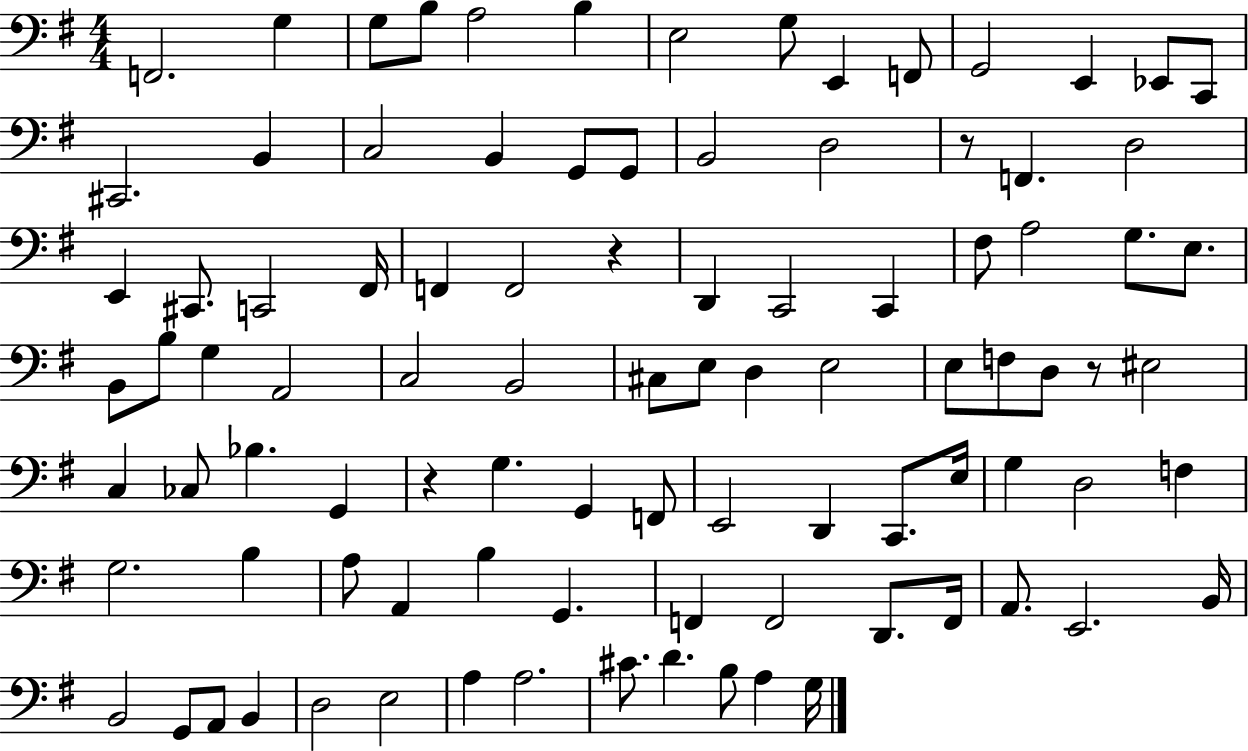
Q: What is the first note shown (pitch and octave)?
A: F2